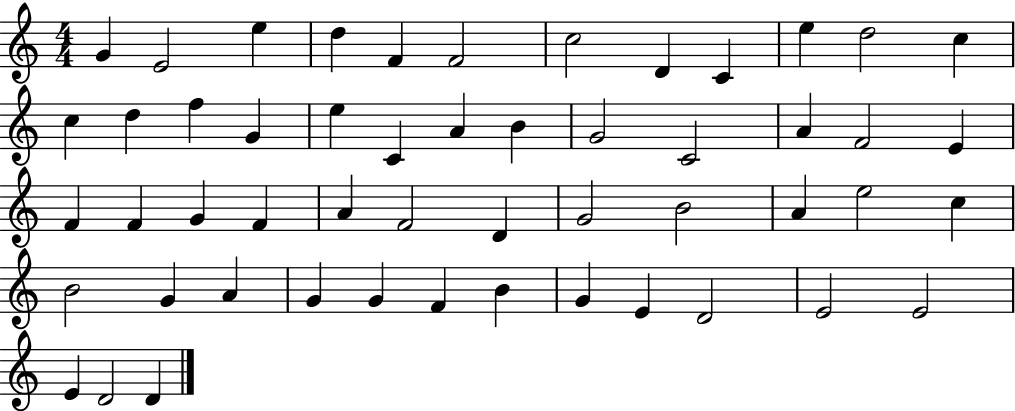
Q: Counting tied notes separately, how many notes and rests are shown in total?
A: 52